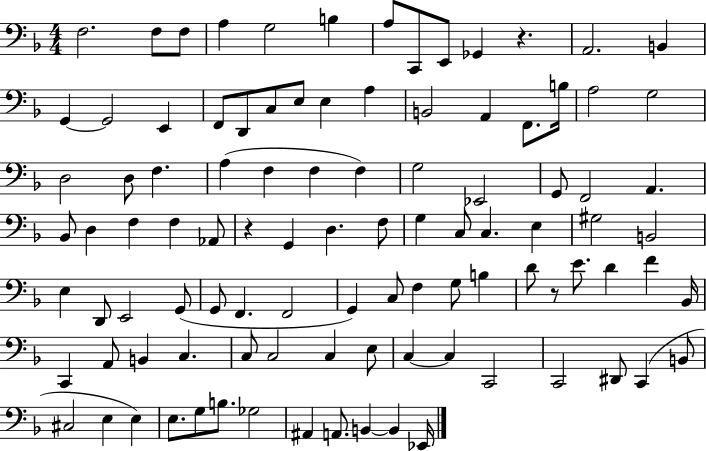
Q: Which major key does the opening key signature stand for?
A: F major